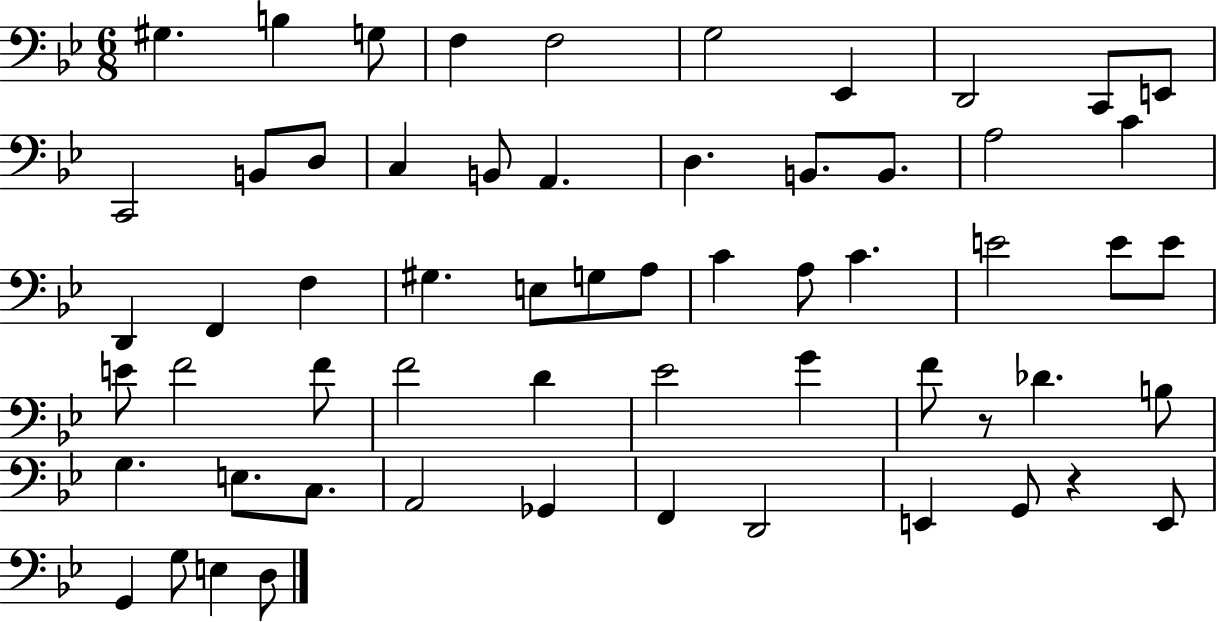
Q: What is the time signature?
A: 6/8